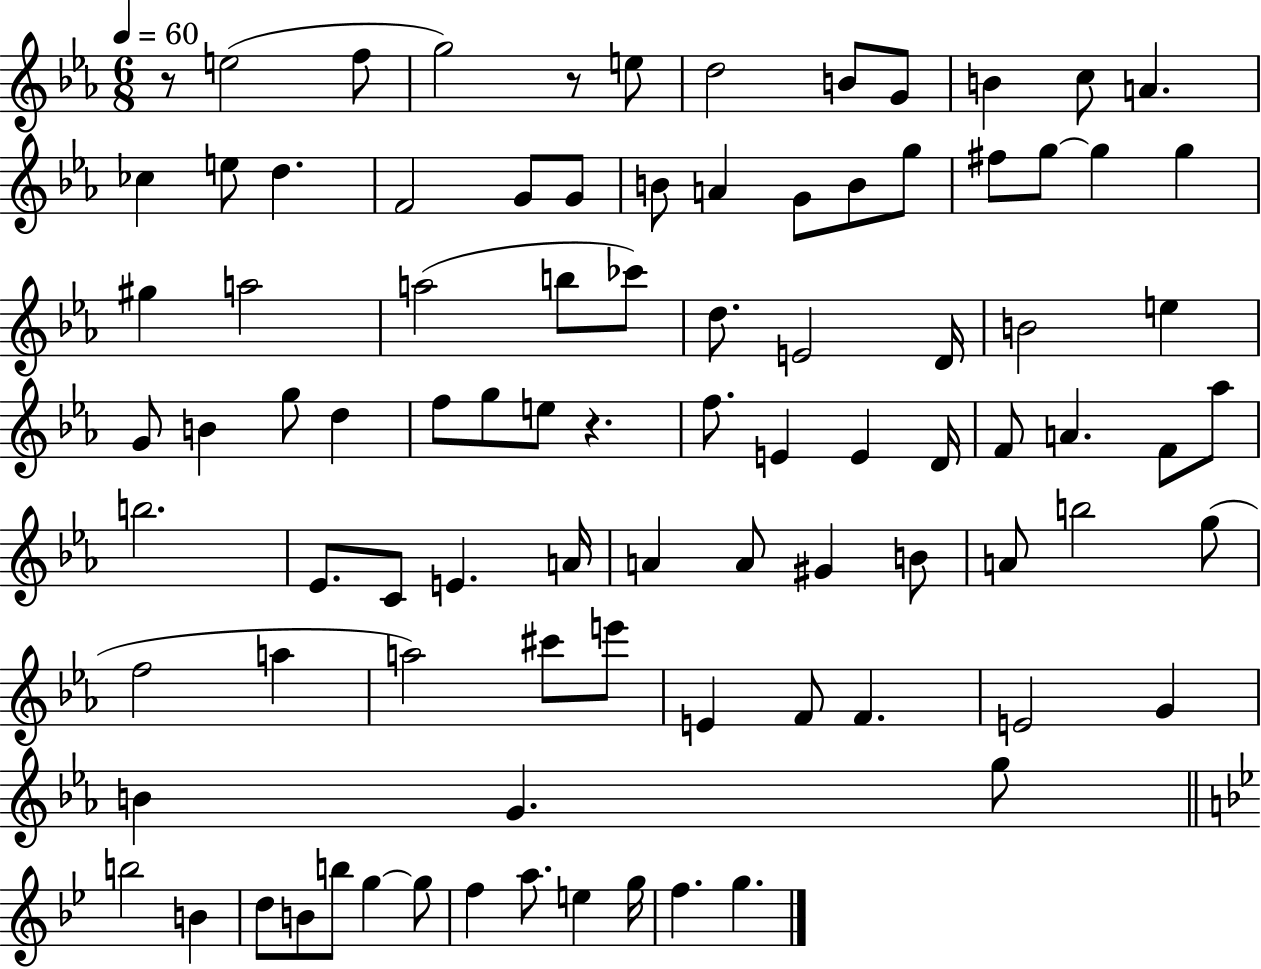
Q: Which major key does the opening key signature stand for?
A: Eb major